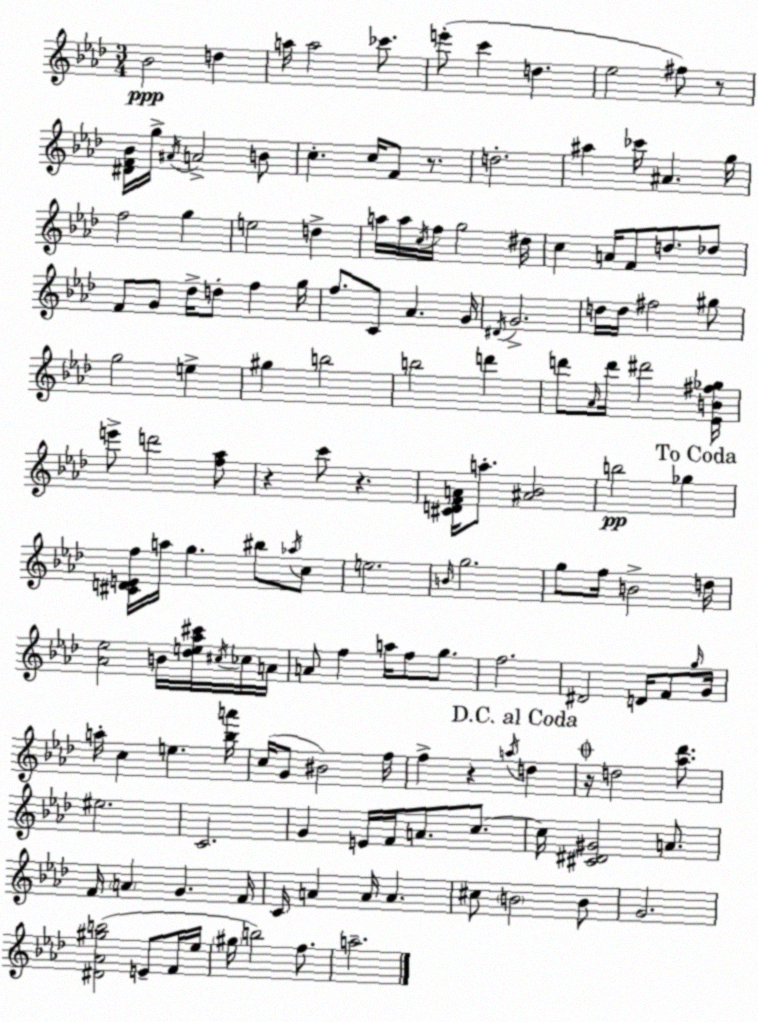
X:1
T:
M:3/4
L:1/8
K:Ab
!ppp!B4 =d2 | =a/2 =a4 _c'3/2 | (.=e' c'2 =d3 | e4 ^f) z |
[^DFB]/2 !accent!g/2 {/^A/2} !accent!=A4 =B | .c3 c/2 F z3/2 | .=d6 | ^a2 _c'/2 ^A3 g/2 |
f4 g2 | =e4 !accent!=d2 | =a/2 =a/2 {/c/2} f/2 g4 ^d/2 | c2 =A/2 F =d3/2 _d |
F G !accent!d/2 .=d f2 g/2 | f3/2 C A3 G/2 | {/^D/2} !accent!G6 | =d/2 =d/2 ^f4 ^g |
g4 !accent!=e2 | ^g2 =b4 | =b4 =d'2 | =d' {A/2} =d'/2 ^d'4 [E=B^f_g]/2 |
!accent!=e' =d'4 [fa] | z2 c' z3 | [^C=DF=A]/2 .=a3/2 [^AB]4 | !pp!=b4 _g2 "^To Coda"|
[^C=D=Ef]/2 =a/2 g3 ^b {/_a/2} =c | =e6 | {=B/2} g6 | g f/2 !accent!=B4 =d/2 |
[Ae]4 =B/2 [d=ea^c']/2 {/^c/2} _c/2 =A/2 | =A f2 =a/2 f g3/2 | f6 | ^D4 =D/2 F {g/2} G/2 |
.=a/2 c2 =e3 [b=a']/2 | (c/2 G ^B4) f/2 | !accent!f2 z2 {/=a/2} =d2 "^D.C. al Coda"| !coda!z/2 =d4 [a_d']3/2 |
^e6 | C6 | G2 =E/2 F/2 =A3/2 c3/2- | c/2 [^C^D^G]4 =A3/2 |
F/2 =A2 G3 F/2 | C/2 =A2 =A/2 =A3 | ^c =B4 =B | G6 |
([^DA^g=b]4 !tenuto!=E F/2 _e/2 | ^g/2 =b4) f3/2 | !tenuto!=a6 |]